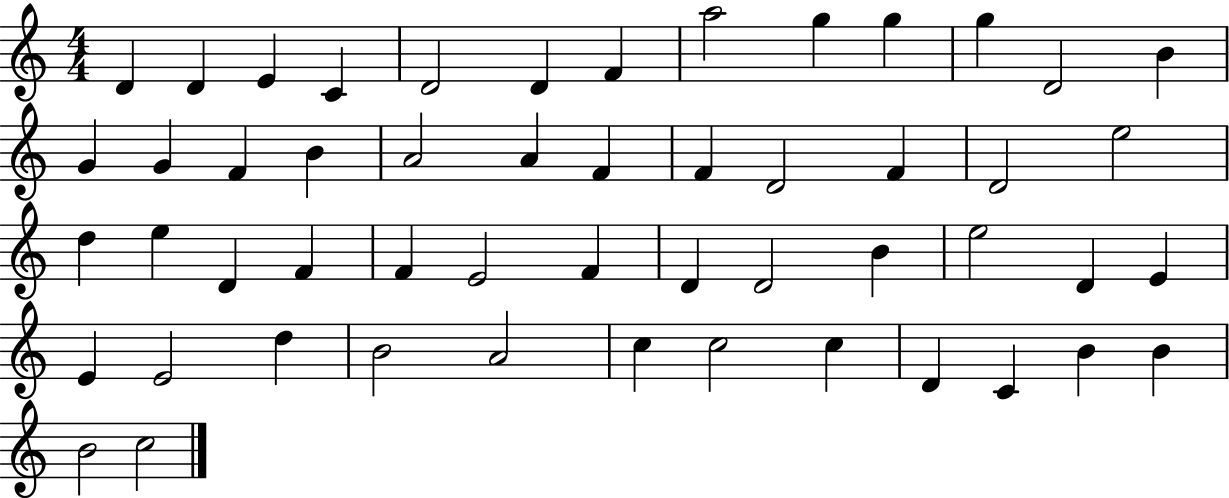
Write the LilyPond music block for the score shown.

{
  \clef treble
  \numericTimeSignature
  \time 4/4
  \key c \major
  d'4 d'4 e'4 c'4 | d'2 d'4 f'4 | a''2 g''4 g''4 | g''4 d'2 b'4 | \break g'4 g'4 f'4 b'4 | a'2 a'4 f'4 | f'4 d'2 f'4 | d'2 e''2 | \break d''4 e''4 d'4 f'4 | f'4 e'2 f'4 | d'4 d'2 b'4 | e''2 d'4 e'4 | \break e'4 e'2 d''4 | b'2 a'2 | c''4 c''2 c''4 | d'4 c'4 b'4 b'4 | \break b'2 c''2 | \bar "|."
}